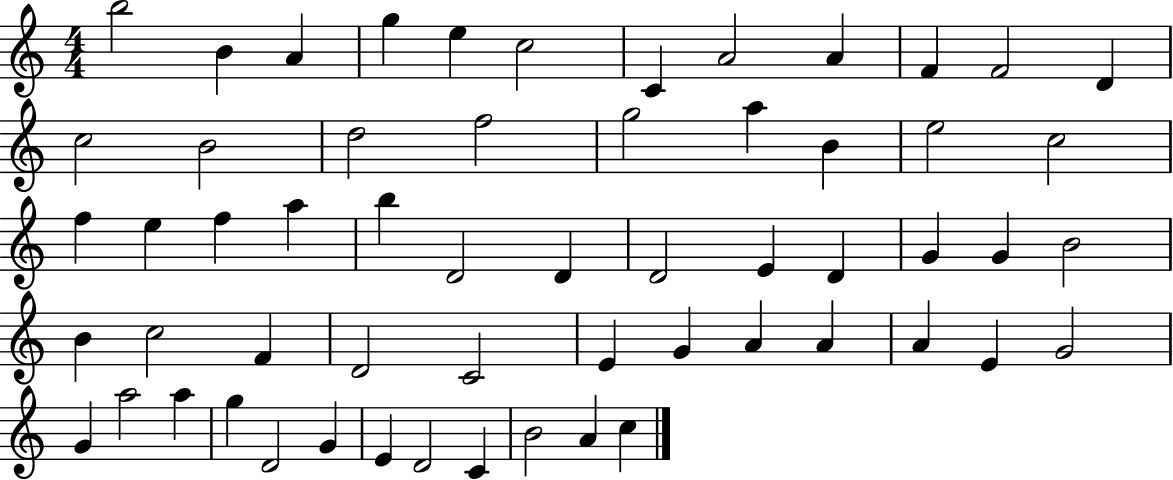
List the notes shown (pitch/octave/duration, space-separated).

B5/h B4/q A4/q G5/q E5/q C5/h C4/q A4/h A4/q F4/q F4/h D4/q C5/h B4/h D5/h F5/h G5/h A5/q B4/q E5/h C5/h F5/q E5/q F5/q A5/q B5/q D4/h D4/q D4/h E4/q D4/q G4/q G4/q B4/h B4/q C5/h F4/q D4/h C4/h E4/q G4/q A4/q A4/q A4/q E4/q G4/h G4/q A5/h A5/q G5/q D4/h G4/q E4/q D4/h C4/q B4/h A4/q C5/q